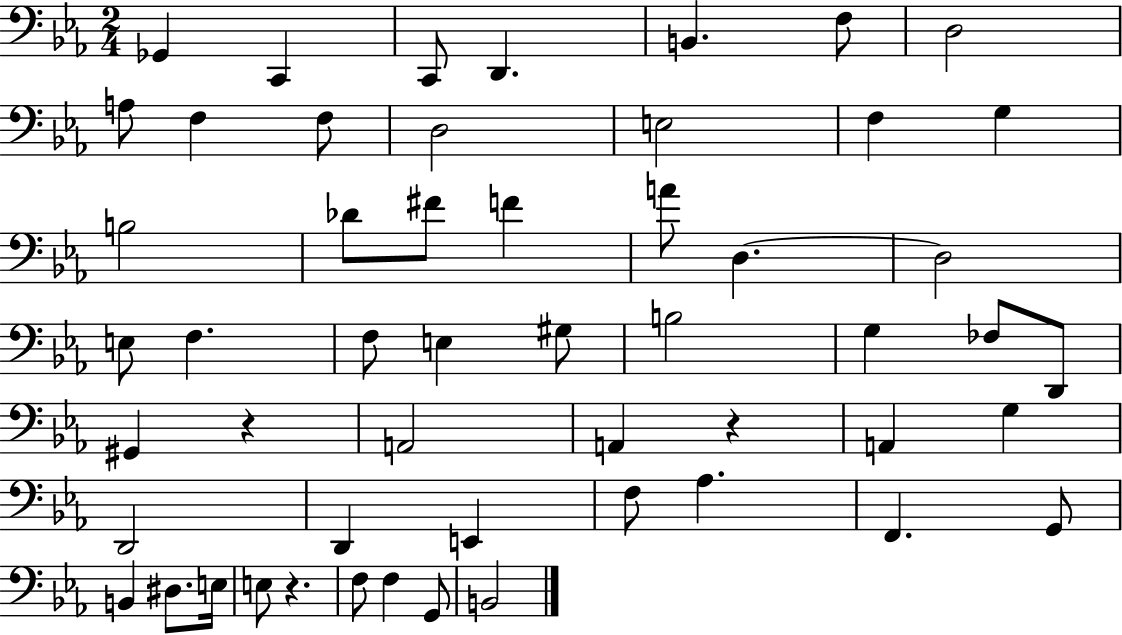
{
  \clef bass
  \numericTimeSignature
  \time 2/4
  \key ees \major
  ges,4 c,4 | c,8 d,4. | b,4. f8 | d2 | \break a8 f4 f8 | d2 | e2 | f4 g4 | \break b2 | des'8 fis'8 f'4 | a'8 d4.~ | d2 | \break e8 f4. | f8 e4 gis8 | b2 | g4 fes8 d,8 | \break gis,4 r4 | a,2 | a,4 r4 | a,4 g4 | \break d,2 | d,4 e,4 | f8 aes4. | f,4. g,8 | \break b,4 dis8. e16 | e8 r4. | f8 f4 g,8 | b,2 | \break \bar "|."
}